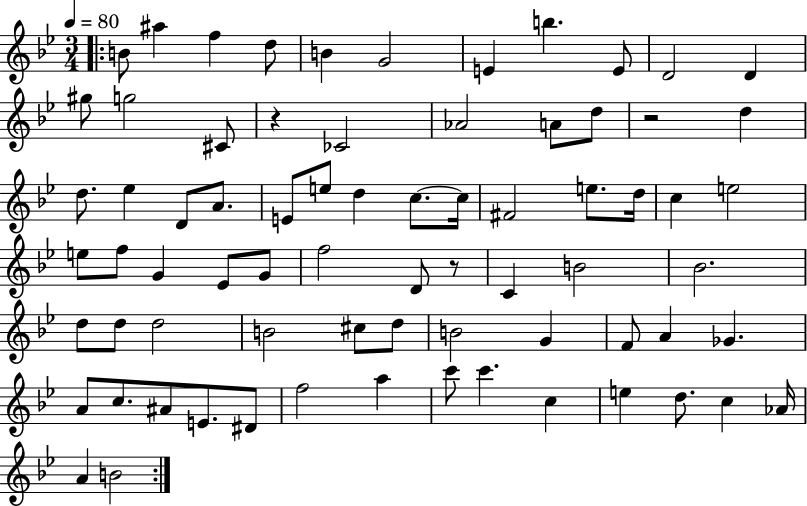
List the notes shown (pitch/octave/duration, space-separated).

B4/e A#5/q F5/q D5/e B4/q G4/h E4/q B5/q. E4/e D4/h D4/q G#5/e G5/h C#4/e R/q Cb4/h Ab4/h A4/e D5/e R/h D5/q D5/e. Eb5/q D4/e A4/e. E4/e E5/e D5/q C5/e. C5/s F#4/h E5/e. D5/s C5/q E5/h E5/e F5/e G4/q Eb4/e G4/e F5/h D4/e R/e C4/q B4/h Bb4/h. D5/e D5/e D5/h B4/h C#5/e D5/e B4/h G4/q F4/e A4/q Gb4/q. A4/e C5/e. A#4/e E4/e. D#4/e F5/h A5/q C6/e C6/q. C5/q E5/q D5/e. C5/q Ab4/s A4/q B4/h